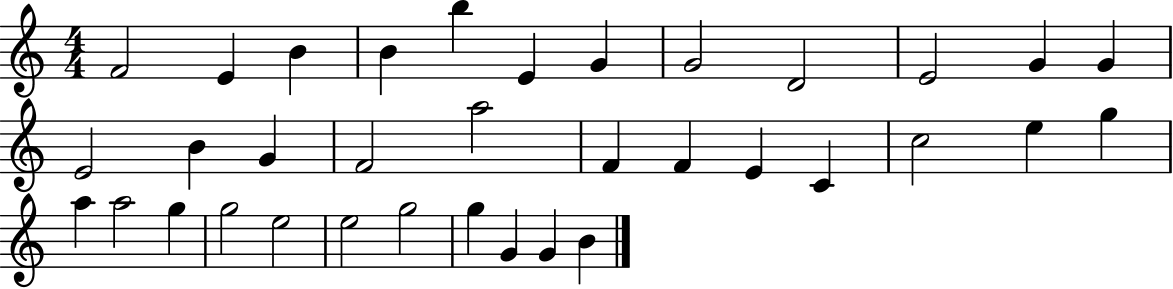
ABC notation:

X:1
T:
M:4/4
L:1/8
K:C
F4 E2 B2 | B2 b2 E2 G2 | G4 D4 | E4 G2 G2 |
E4 B2 G2 | F4 a4 | F2 F2 E2 C2 | c4 e2 g2 |
a2 a4 g2 | g4 e4 | e4 g4 | g2 G2 G2 B2 |]